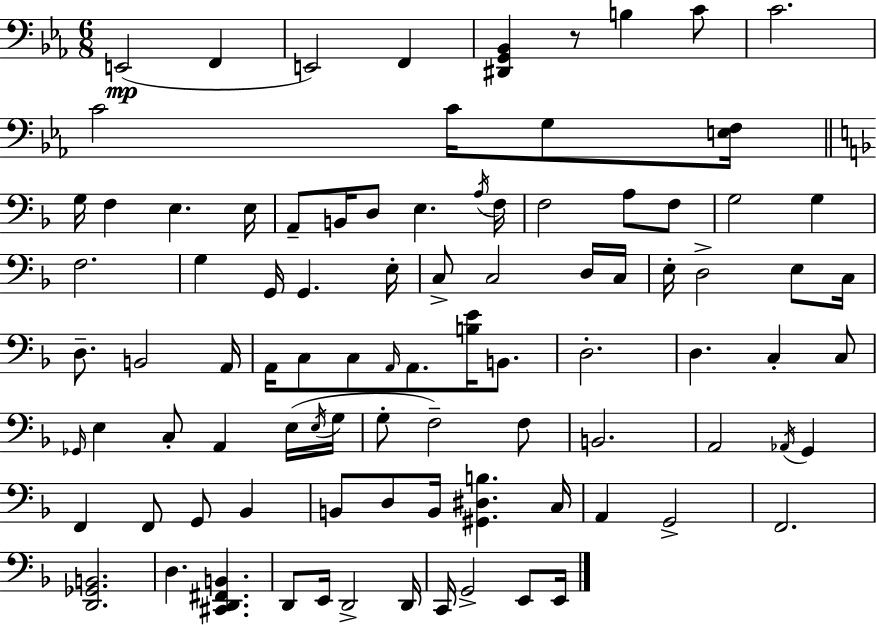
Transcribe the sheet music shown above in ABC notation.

X:1
T:
M:6/8
L:1/8
K:Eb clef=bass
(!mp!=E,,4 F,,2 | =E,,4) F,,2 | [^D,,G,,B,,]2 z =B,2 C | C6 |
C4 C/2 G, [=E,F,]/2 ||
K:F clef=bass
G,/2 F,2 E,3 E,/2 | !tenuto!A,, =B,,/2 D, E,3 {/A,/2} F,/2 | F,4 A, F, | G,4 G,2 |
F,6 | G,2 G,,/2 G,,3 .E,/2 | !accent!C, C,4 D,/2 C,/2 | .E,/2 !accent!D,4 E, C,/2 |
!tenuto!D,3/2 =B,,4 A,,/2 | A,,/2 C, C, {A,,/2} A,,3/2 [=B,E]/2 =B,,3/2 | .D,6 | D,3 .C,2 C, |
{_G,,/2} E,2 .C, A,,2 (E,/2 {/E,/2} =G,/2 | .G, !tenuto!F,4) F, | =B,,6 | A,,4 {/_A,,/2} G,,2 |
F,,2 F,, G,, B,,2 | =B,, D, =B,,/2 [^G,,^D,=B,]3 C,/2 | A,,2 !accent!G,,4 | F,,6 |
[D,,_G,,=B,,]6 | D,3 [^C,,D,,^F,,=B,,]3 | D,, E,,/2 !accent!D,,4 D,,/2 | C,,/2 !accent!G,,4 E,, E,,/2 |]